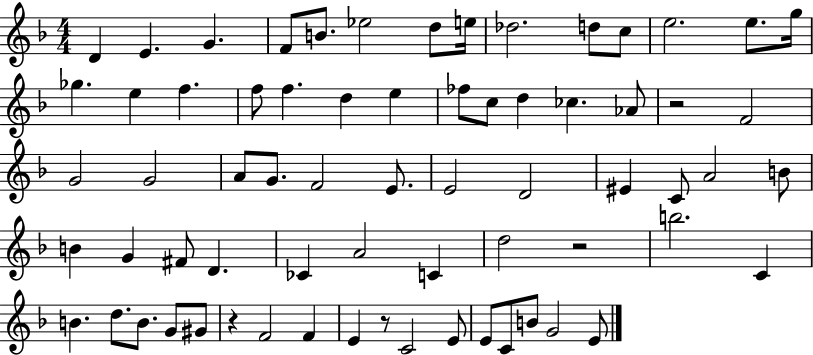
D4/q E4/q. G4/q. F4/e B4/e. Eb5/h D5/e E5/s Db5/h. D5/e C5/e E5/h. E5/e. G5/s Gb5/q. E5/q F5/q. F5/e F5/q. D5/q E5/q Fb5/e C5/e D5/q Cb5/q. Ab4/e R/h F4/h G4/h G4/h A4/e G4/e. F4/h E4/e. E4/h D4/h E#4/q C4/e A4/h B4/e B4/q G4/q F#4/e D4/q. Cb4/q A4/h C4/q D5/h R/h B5/h. C4/q B4/q. D5/e. B4/e. G4/e G#4/e R/q F4/h F4/q E4/q R/e C4/h E4/e E4/e C4/e B4/e G4/h E4/e